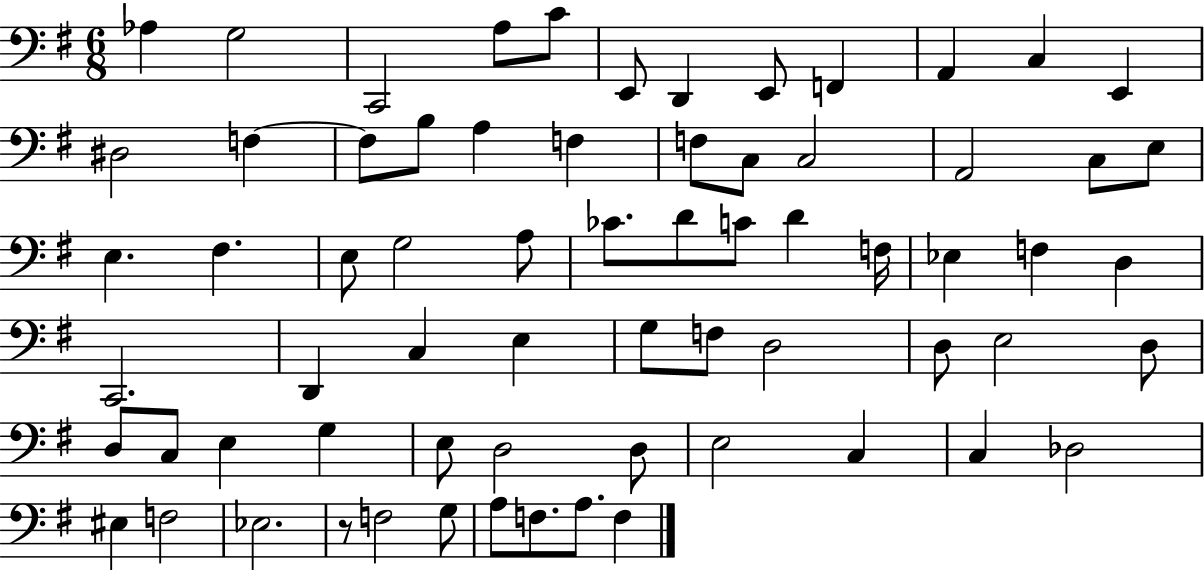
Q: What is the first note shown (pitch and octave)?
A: Ab3